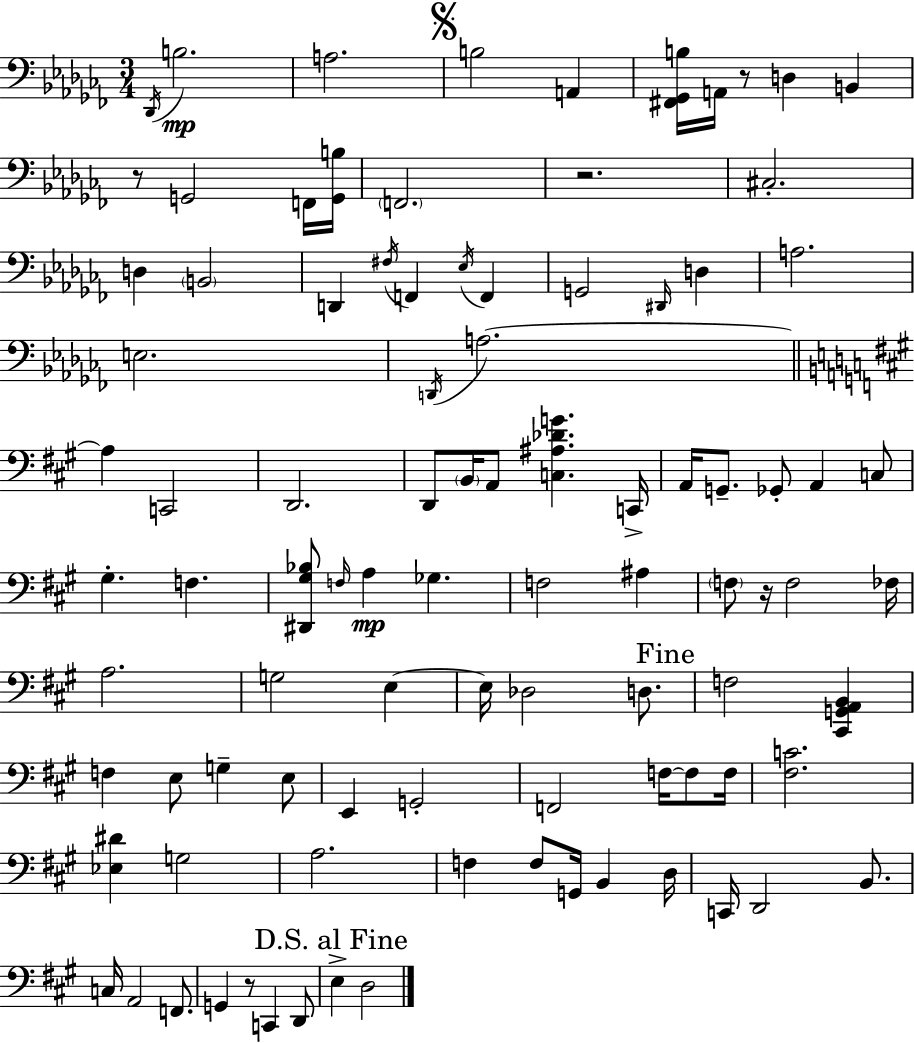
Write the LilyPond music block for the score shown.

{
  \clef bass
  \numericTimeSignature
  \time 3/4
  \key aes \minor
  \acciaccatura { des,16 }\mp b2. | a2. | \mark \markup { \musicglyph "scripts.segno" } b2 a,4 | <fis, ges, b>16 a,16 r8 d4 b,4 | \break r8 g,2 f,16 <g, b>16 | \parenthesize f,2. | r2. | cis2.-. | \break d4 \parenthesize b,2 | d,4 \acciaccatura { fis16 } f,4 \acciaccatura { ees16 } f,4 | g,2 \grace { dis,16 } d4 | a2. | \break e2. | \acciaccatura { d,16 } a2.~ | \bar "||" \break \key a \major a4 c,2 | d,2. | d,8 \parenthesize b,16 a,8 <c ais des' g'>4. c,16-> | a,16 g,8.-- ges,8-. a,4 c8 | \break gis4.-. f4. | <dis, gis bes>8 \grace { f16 }\mp a4 ges4. | f2 ais4 | \parenthesize f8 r16 f2 fes16 | \break a2. | g2 e4~ | e16 des2 d8. | \once \override Score.RehearsalMark.break-visibility = #begin-of-line-invisible \once \override Score.RehearsalMark.self-alignment-X = #RIGHT \mark "Fine" f2 <cis, g, a, b,>4 | \break f4 e8 g4-- e8 | e,4 g,2-. | f,2 f16~ f8 f16 | <fis c'>2. | \break <ees dis'>4 g2 | a2. | f4 f8 g,16 b,4 d16 | c,16 d,2 b,8. | \break c16 a,2 f,8. | g,4 r8 c,4 d,8 | e4-> d2 | \once \override Score.RehearsalMark.break-visibility = #begin-of-line-invisible \once \override Score.RehearsalMark.self-alignment-X = #RIGHT \mark "D.S. al Fine" \bar "|."
}